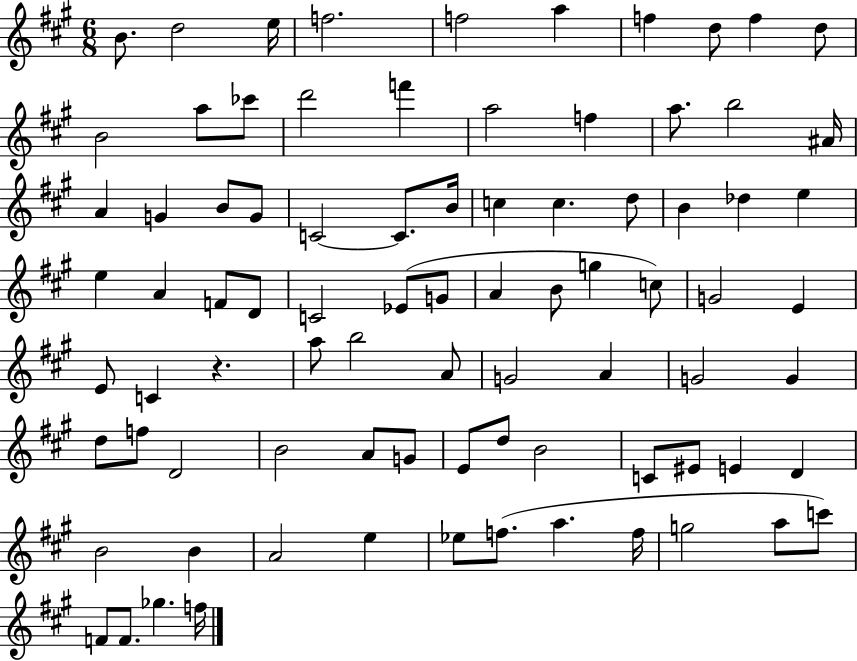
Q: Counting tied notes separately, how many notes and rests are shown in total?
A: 84